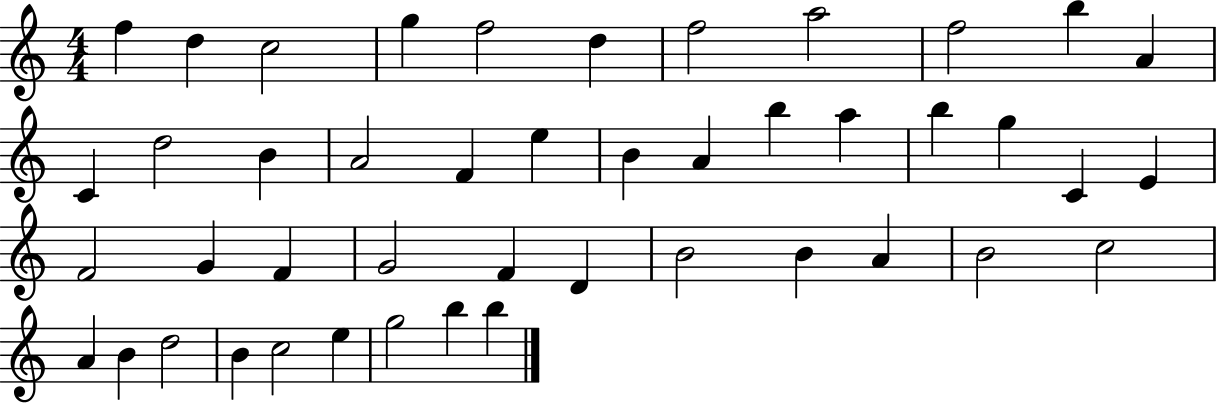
F5/q D5/q C5/h G5/q F5/h D5/q F5/h A5/h F5/h B5/q A4/q C4/q D5/h B4/q A4/h F4/q E5/q B4/q A4/q B5/q A5/q B5/q G5/q C4/q E4/q F4/h G4/q F4/q G4/h F4/q D4/q B4/h B4/q A4/q B4/h C5/h A4/q B4/q D5/h B4/q C5/h E5/q G5/h B5/q B5/q